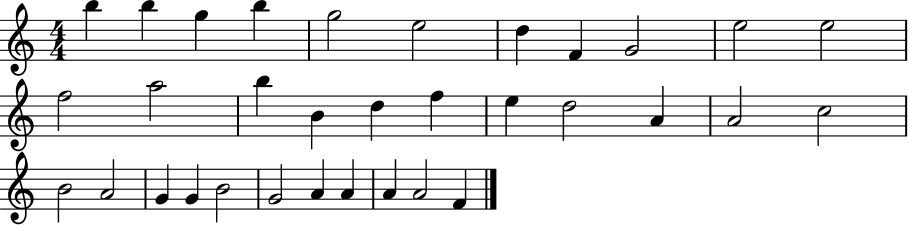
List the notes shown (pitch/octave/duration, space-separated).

B5/q B5/q G5/q B5/q G5/h E5/h D5/q F4/q G4/h E5/h E5/h F5/h A5/h B5/q B4/q D5/q F5/q E5/q D5/h A4/q A4/h C5/h B4/h A4/h G4/q G4/q B4/h G4/h A4/q A4/q A4/q A4/h F4/q